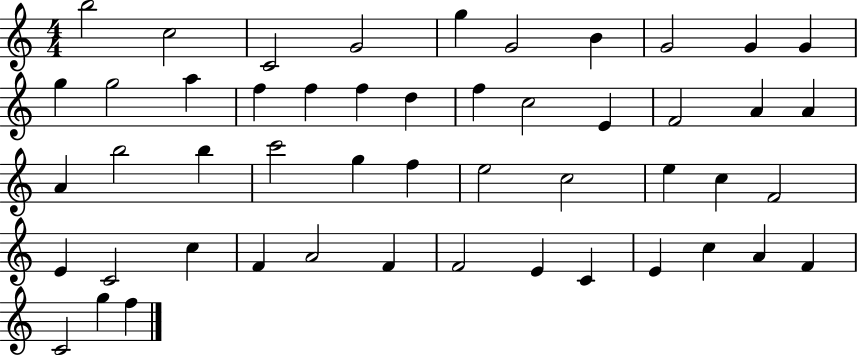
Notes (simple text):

B5/h C5/h C4/h G4/h G5/q G4/h B4/q G4/h G4/q G4/q G5/q G5/h A5/q F5/q F5/q F5/q D5/q F5/q C5/h E4/q F4/h A4/q A4/q A4/q B5/h B5/q C6/h G5/q F5/q E5/h C5/h E5/q C5/q F4/h E4/q C4/h C5/q F4/q A4/h F4/q F4/h E4/q C4/q E4/q C5/q A4/q F4/q C4/h G5/q F5/q